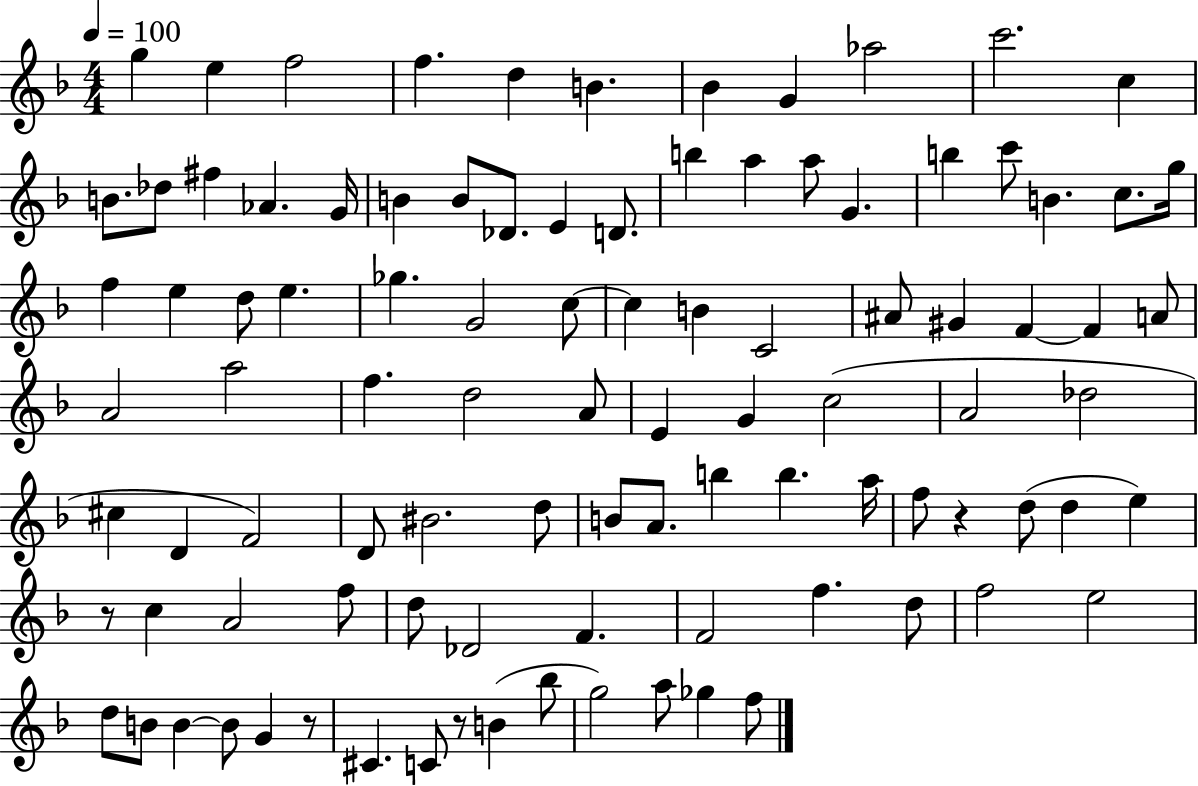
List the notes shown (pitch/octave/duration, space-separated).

G5/q E5/q F5/h F5/q. D5/q B4/q. Bb4/q G4/q Ab5/h C6/h. C5/q B4/e. Db5/e F#5/q Ab4/q. G4/s B4/q B4/e Db4/e. E4/q D4/e. B5/q A5/q A5/e G4/q. B5/q C6/e B4/q. C5/e. G5/s F5/q E5/q D5/e E5/q. Gb5/q. G4/h C5/e C5/q B4/q C4/h A#4/e G#4/q F4/q F4/q A4/e A4/h A5/h F5/q. D5/h A4/e E4/q G4/q C5/h A4/h Db5/h C#5/q D4/q F4/h D4/e B#4/h. D5/e B4/e A4/e. B5/q B5/q. A5/s F5/e R/q D5/e D5/q E5/q R/e C5/q A4/h F5/e D5/e Db4/h F4/q. F4/h F5/q. D5/e F5/h E5/h D5/e B4/e B4/q B4/e G4/q R/e C#4/q. C4/e R/e B4/q Bb5/e G5/h A5/e Gb5/q F5/e